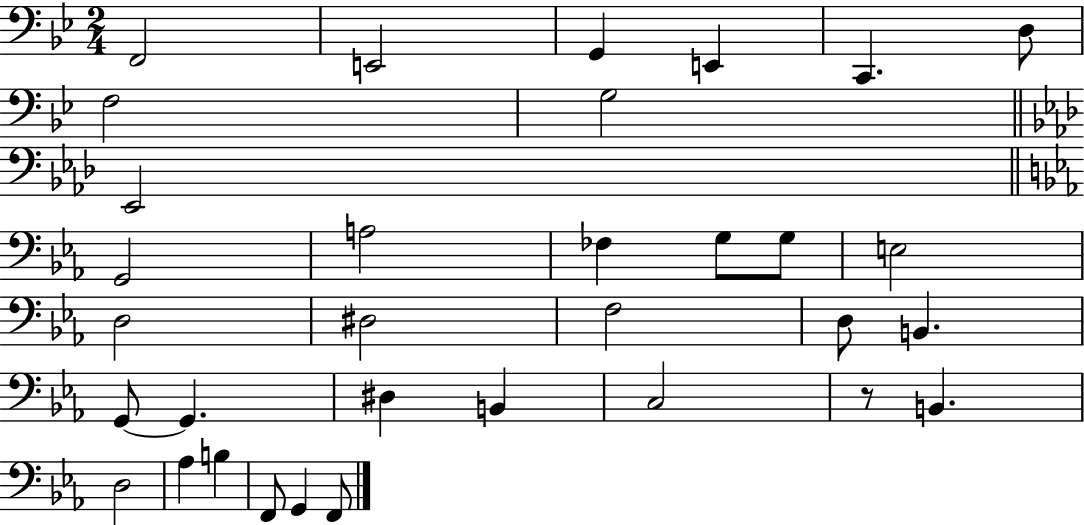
{
  \clef bass
  \numericTimeSignature
  \time 2/4
  \key bes \major
  f,2 | e,2 | g,4 e,4 | c,4. d8 | \break f2 | g2 | \bar "||" \break \key aes \major ees,2 | \bar "||" \break \key ees \major g,2 | a2 | fes4 g8 g8 | e2 | \break d2 | dis2 | f2 | d8 b,4. | \break g,8~ g,4. | dis4 b,4 | c2 | r8 b,4. | \break d2 | aes4 b4 | f,8 g,4 f,8 | \bar "|."
}